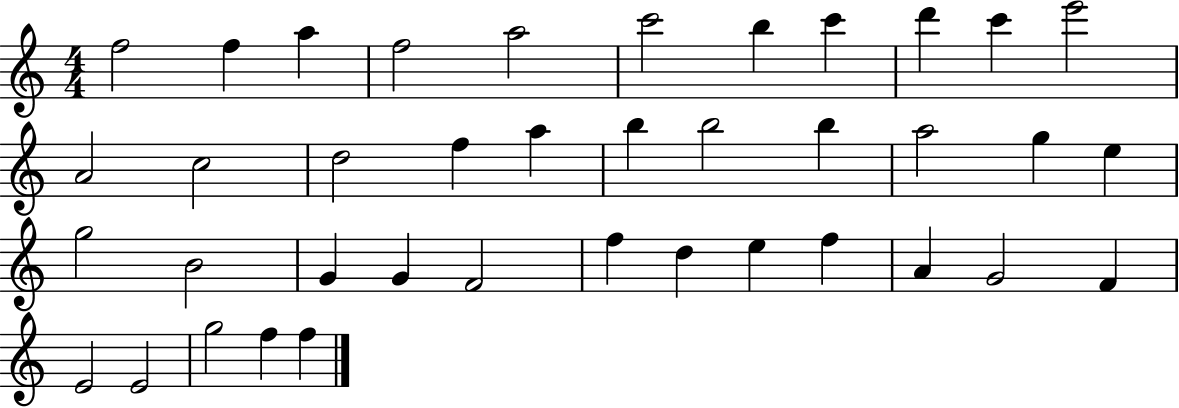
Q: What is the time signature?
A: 4/4